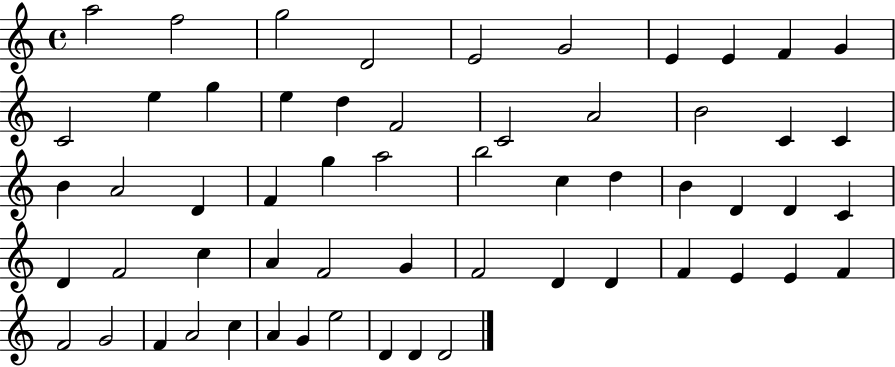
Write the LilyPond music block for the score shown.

{
  \clef treble
  \time 4/4
  \defaultTimeSignature
  \key c \major
  a''2 f''2 | g''2 d'2 | e'2 g'2 | e'4 e'4 f'4 g'4 | \break c'2 e''4 g''4 | e''4 d''4 f'2 | c'2 a'2 | b'2 c'4 c'4 | \break b'4 a'2 d'4 | f'4 g''4 a''2 | b''2 c''4 d''4 | b'4 d'4 d'4 c'4 | \break d'4 f'2 c''4 | a'4 f'2 g'4 | f'2 d'4 d'4 | f'4 e'4 e'4 f'4 | \break f'2 g'2 | f'4 a'2 c''4 | a'4 g'4 e''2 | d'4 d'4 d'2 | \break \bar "|."
}